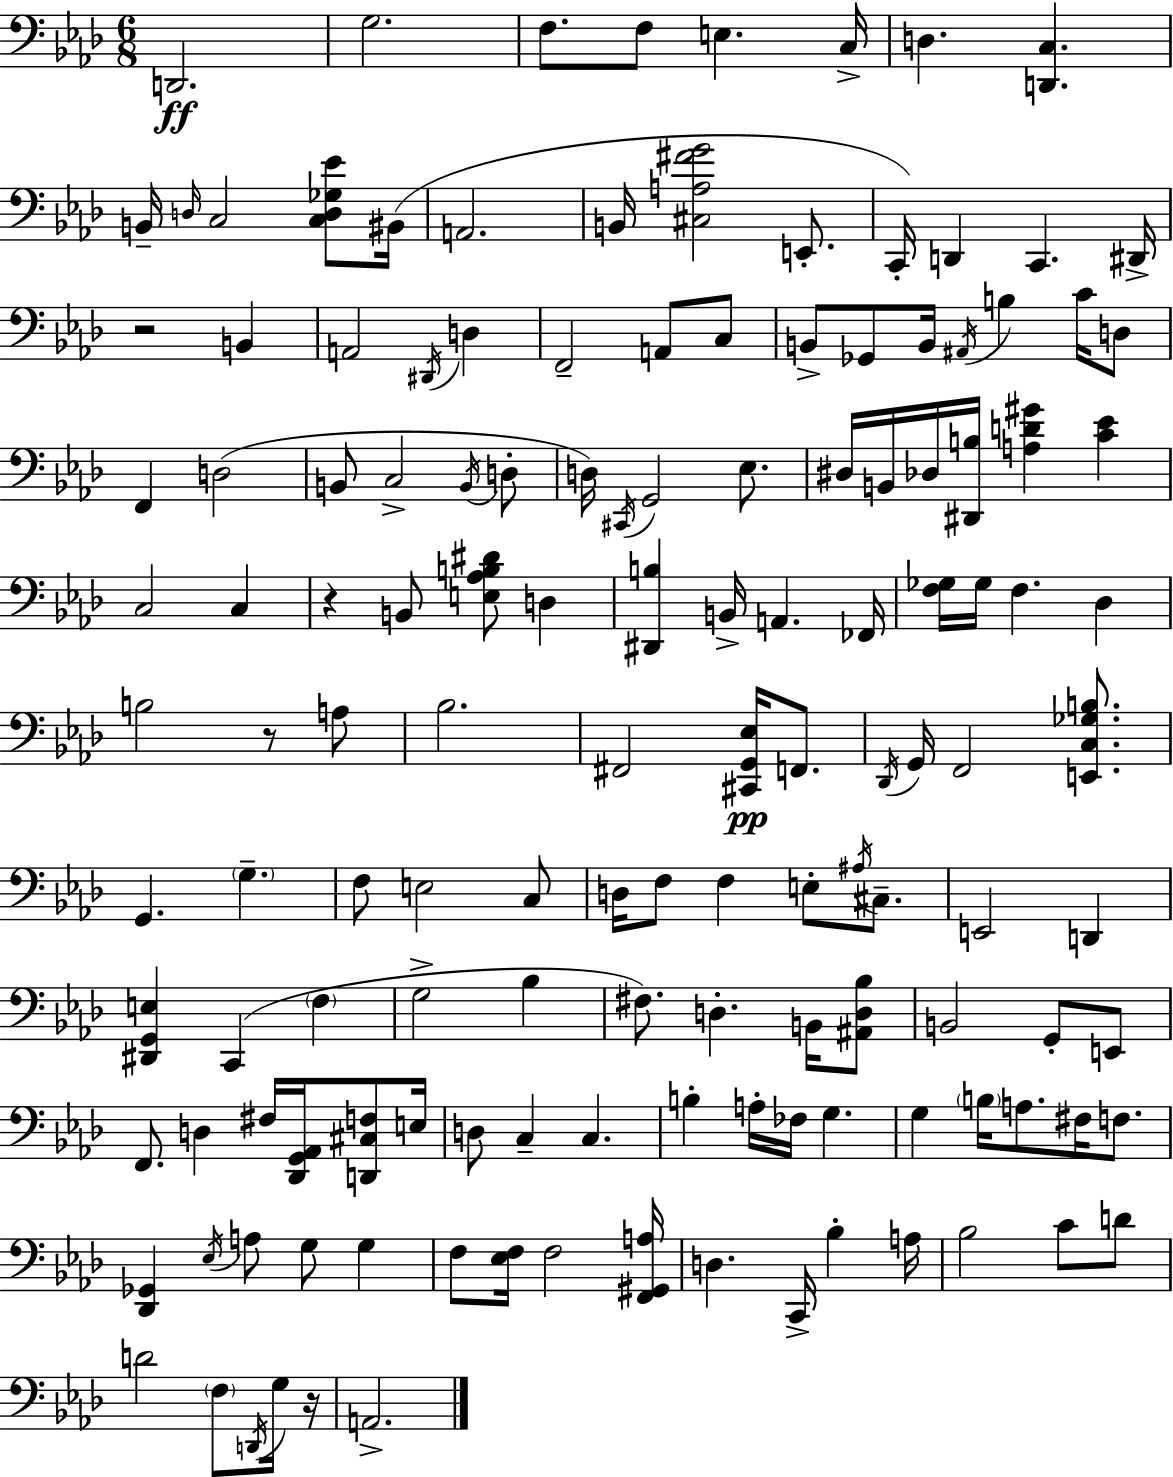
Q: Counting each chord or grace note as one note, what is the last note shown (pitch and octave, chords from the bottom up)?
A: A2